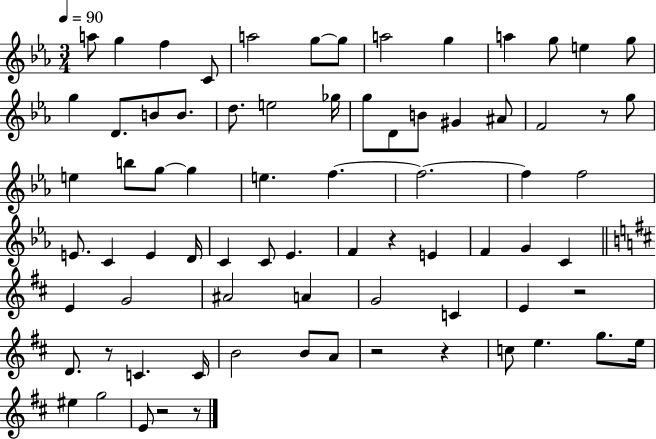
A5/e G5/q F5/q C4/e A5/h G5/e G5/e A5/h G5/q A5/q G5/e E5/q G5/e G5/q D4/e. B4/e B4/e. D5/e. E5/h Gb5/s G5/e D4/e B4/e G#4/q A#4/e F4/h R/e G5/e E5/q B5/e G5/e G5/q E5/q. F5/q. F5/h. F5/q F5/h E4/e. C4/q E4/q D4/s C4/q C4/e Eb4/q. F4/q R/q E4/q F4/q G4/q C4/q E4/q G4/h A#4/h A4/q G4/h C4/q E4/q R/h D4/e. R/e C4/q. C4/s B4/h B4/e A4/e R/h R/q C5/e E5/q. G5/e. E5/s E#5/q G5/h E4/e R/h R/e